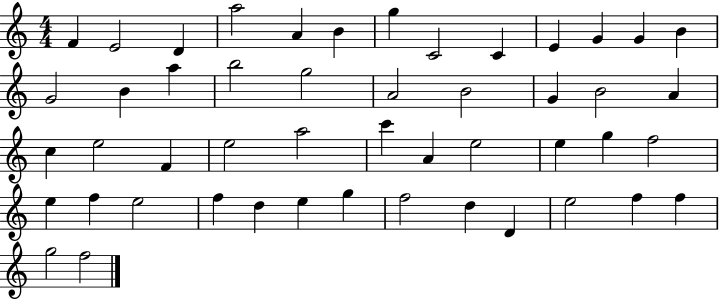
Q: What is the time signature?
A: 4/4